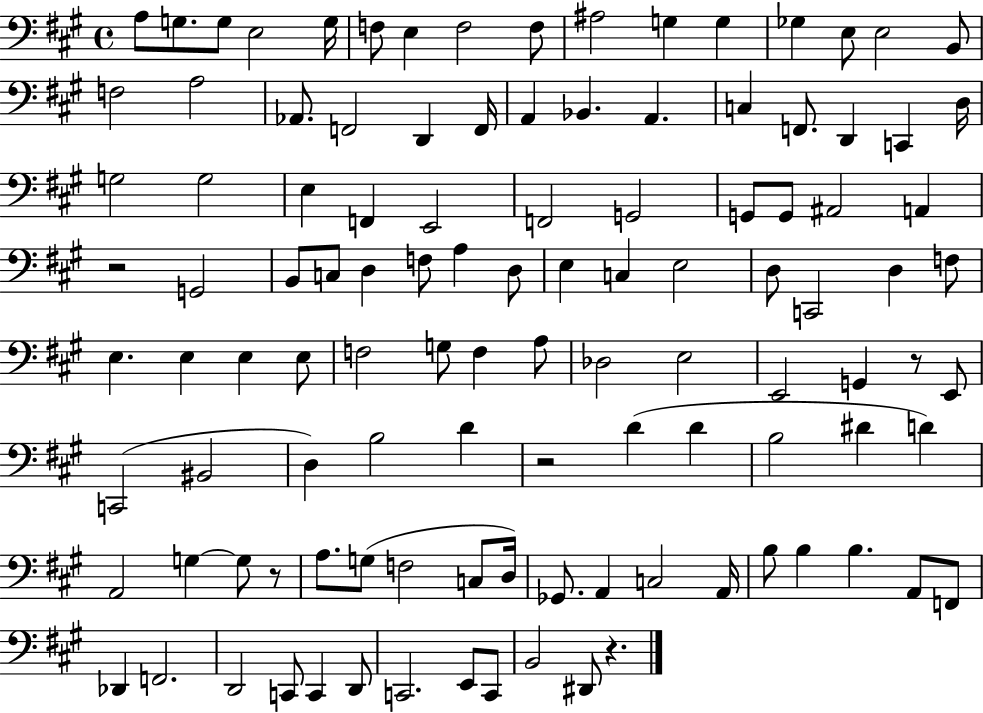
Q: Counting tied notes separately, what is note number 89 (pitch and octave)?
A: C3